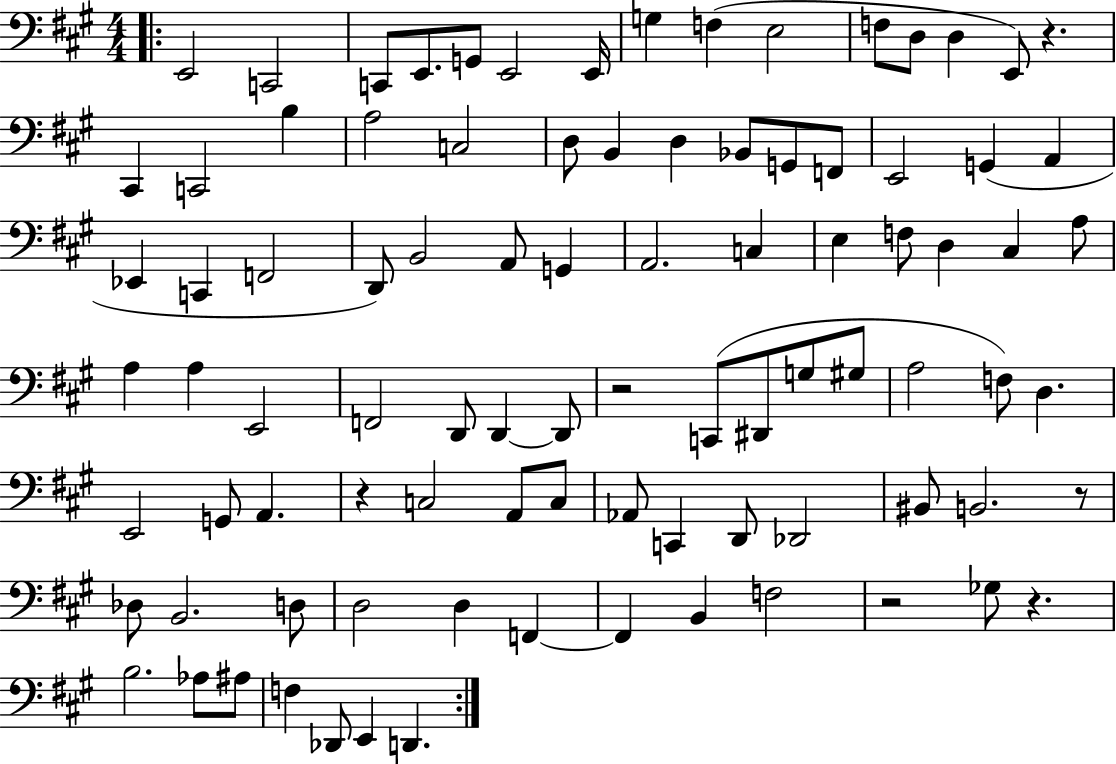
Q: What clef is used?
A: bass